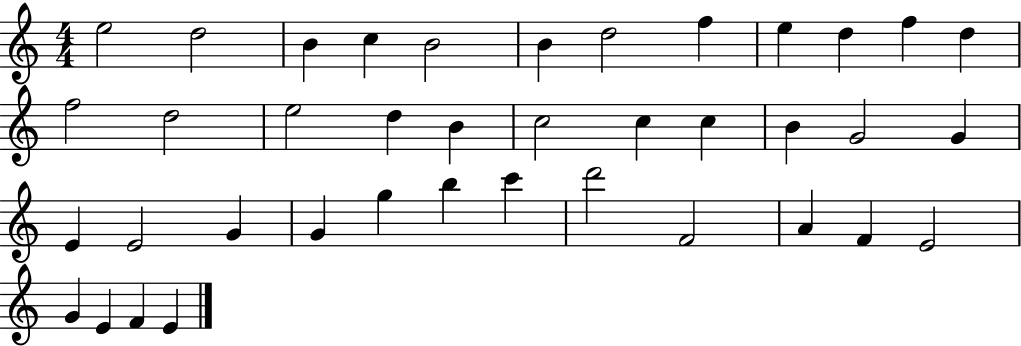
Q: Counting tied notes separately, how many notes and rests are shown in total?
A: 39